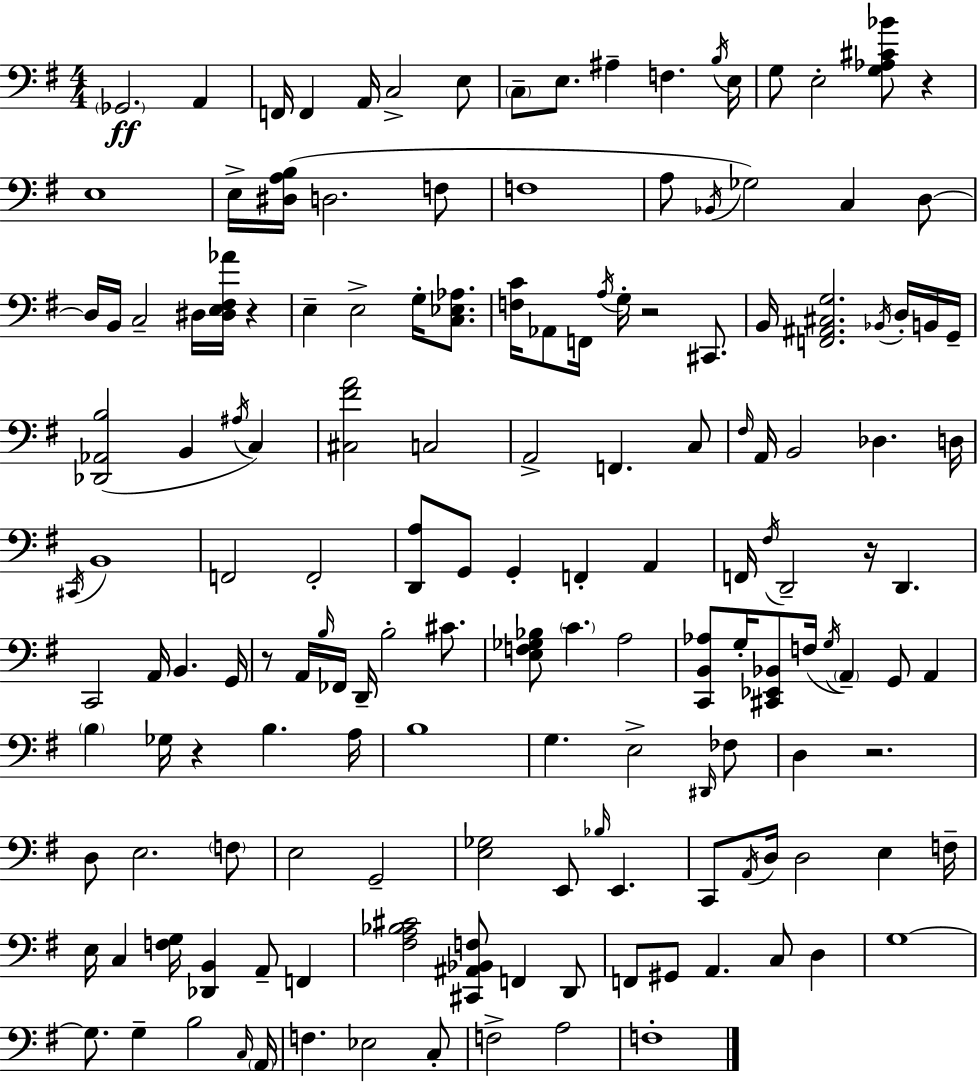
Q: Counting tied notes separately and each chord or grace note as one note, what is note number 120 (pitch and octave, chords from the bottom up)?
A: E3